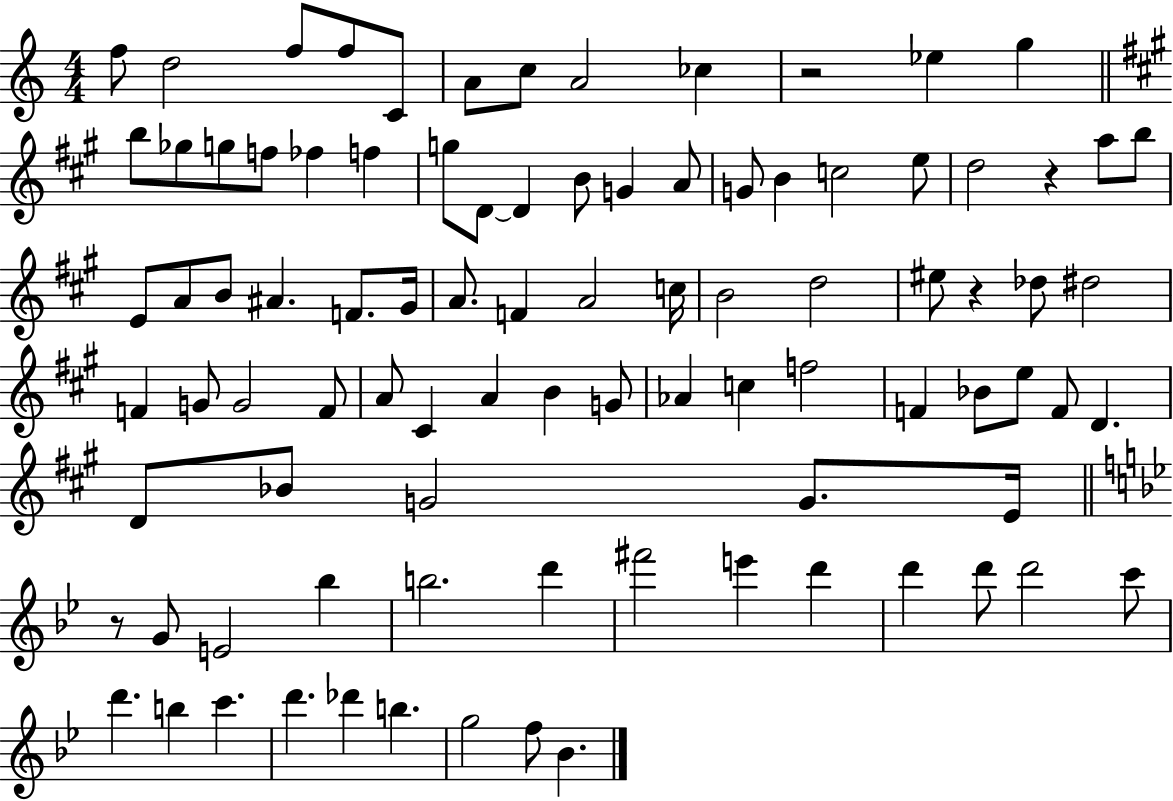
{
  \clef treble
  \numericTimeSignature
  \time 4/4
  \key c \major
  f''8 d''2 f''8 f''8 c'8 | a'8 c''8 a'2 ces''4 | r2 ees''4 g''4 | \bar "||" \break \key a \major b''8 ges''8 g''8 f''8 fes''4 f''4 | g''8 d'8~ d'4 b'8 g'4 a'8 | g'8 b'4 c''2 e''8 | d''2 r4 a''8 b''8 | \break e'8 a'8 b'8 ais'4. f'8. gis'16 | a'8. f'4 a'2 c''16 | b'2 d''2 | eis''8 r4 des''8 dis''2 | \break f'4 g'8 g'2 f'8 | a'8 cis'4 a'4 b'4 g'8 | aes'4 c''4 f''2 | f'4 bes'8 e''8 f'8 d'4. | \break d'8 bes'8 g'2 g'8. e'16 | \bar "||" \break \key g \minor r8 g'8 e'2 bes''4 | b''2. d'''4 | fis'''2 e'''4 d'''4 | d'''4 d'''8 d'''2 c'''8 | \break d'''4. b''4 c'''4. | d'''4. des'''4 b''4. | g''2 f''8 bes'4. | \bar "|."
}